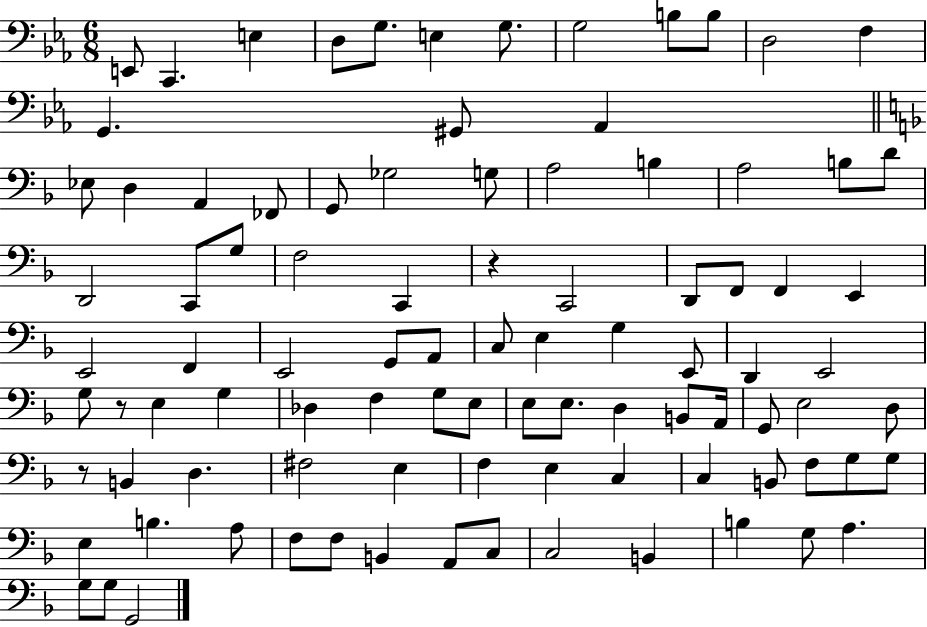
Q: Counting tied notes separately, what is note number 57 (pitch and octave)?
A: E3